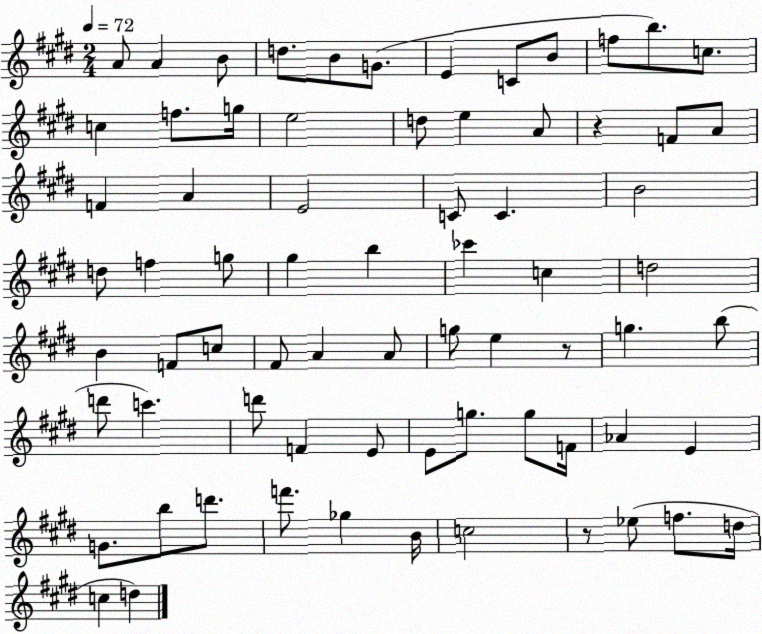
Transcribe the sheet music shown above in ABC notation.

X:1
T:
M:2/4
L:1/8
Q:1/4=72
K:E
A A2 B | =d3/2 B (=G3/2 | E2 =C B | =f b3/2) =c3/2 |
=c2 =f3/2 =g/2 | e4 | =d e2 A | z2 =F A |
=F2 A2 | E4 | =C =C3 | B4 |
=d =f2 =g | g2 b2 | _c'2 =c2 | =d4 |
B2 =F =c | F A2 A | =g e2 z | =g3 (b |
=d' =c'3) | =d' =F2 E | E =g3/2 =g =F/2 | _A2 E2 |
=G3/2 b =d'3/2 | =f'3/2 _g2 B/2 | =c4 | z (_e =f3/2 =d/2 |
=c2 =d2) |]